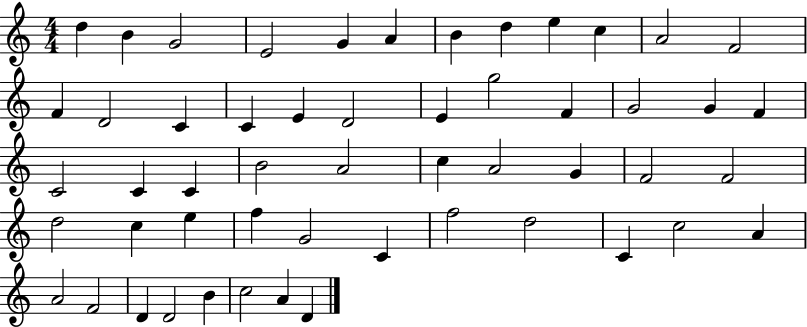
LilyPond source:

{
  \clef treble
  \numericTimeSignature
  \time 4/4
  \key c \major
  d''4 b'4 g'2 | e'2 g'4 a'4 | b'4 d''4 e''4 c''4 | a'2 f'2 | \break f'4 d'2 c'4 | c'4 e'4 d'2 | e'4 g''2 f'4 | g'2 g'4 f'4 | \break c'2 c'4 c'4 | b'2 a'2 | c''4 a'2 g'4 | f'2 f'2 | \break d''2 c''4 e''4 | f''4 g'2 c'4 | f''2 d''2 | c'4 c''2 a'4 | \break a'2 f'2 | d'4 d'2 b'4 | c''2 a'4 d'4 | \bar "|."
}